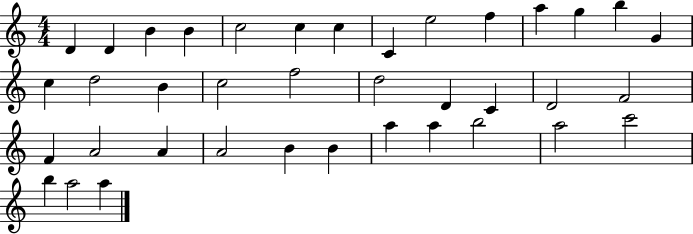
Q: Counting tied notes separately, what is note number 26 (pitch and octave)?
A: A4